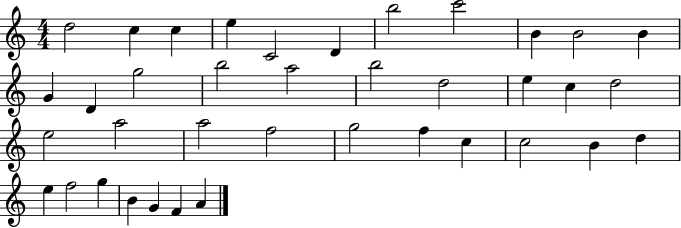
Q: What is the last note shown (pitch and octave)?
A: A4